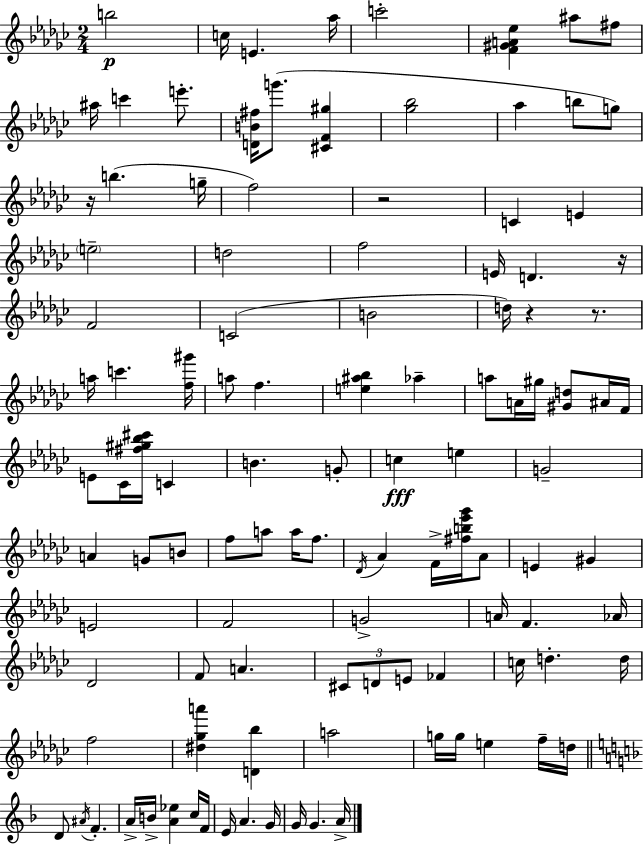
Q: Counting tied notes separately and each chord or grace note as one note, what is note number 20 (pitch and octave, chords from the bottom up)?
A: G5